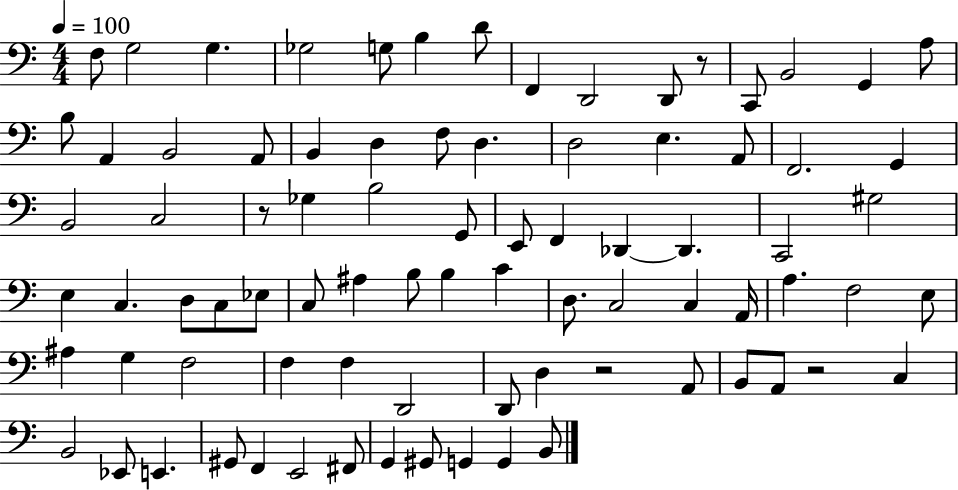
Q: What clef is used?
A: bass